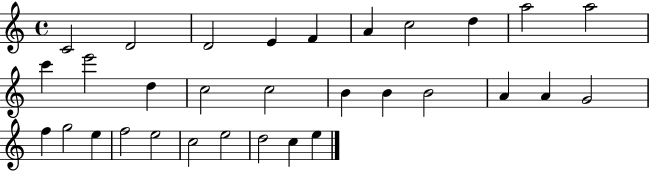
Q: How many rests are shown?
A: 0